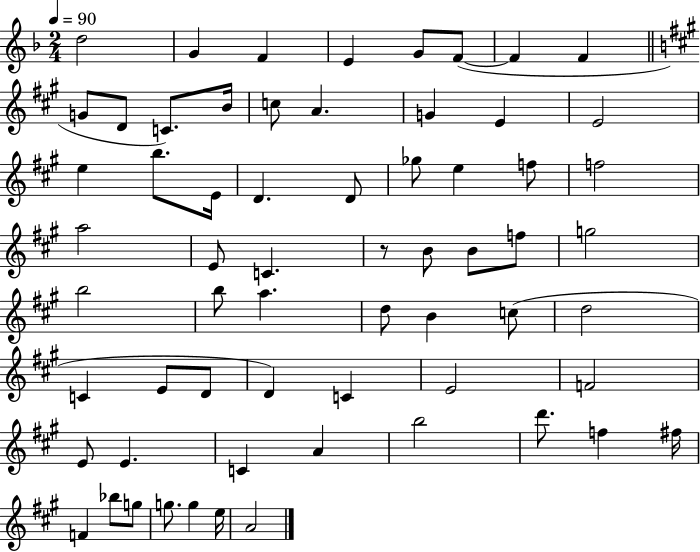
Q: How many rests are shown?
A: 1